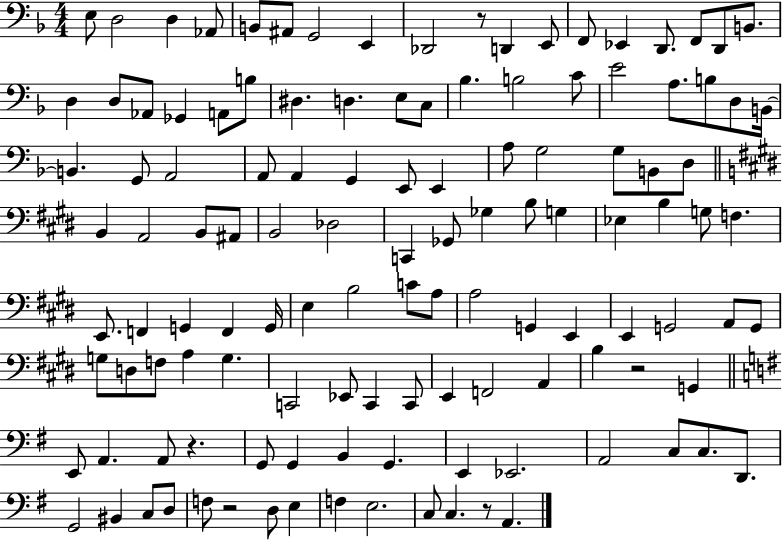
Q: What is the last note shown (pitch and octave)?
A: A2